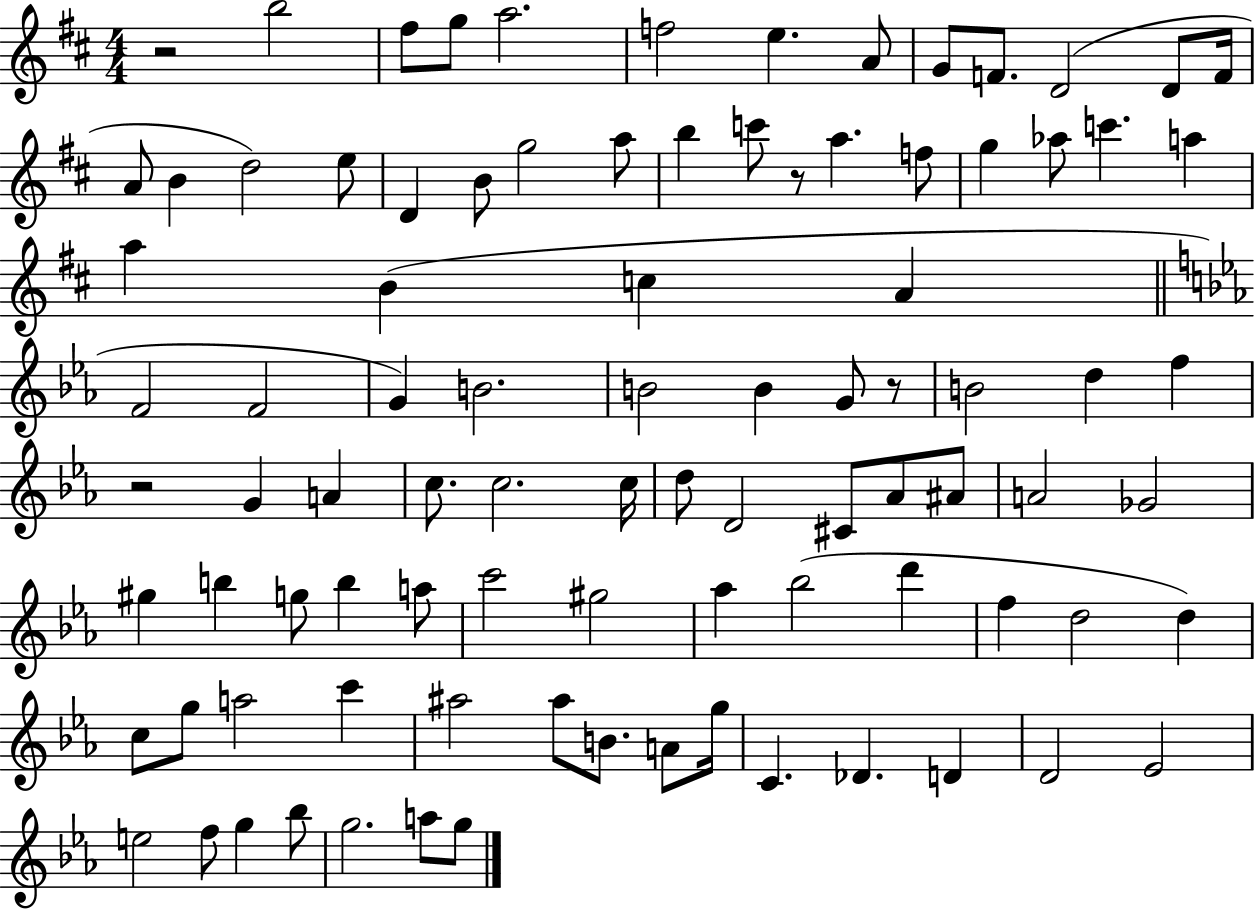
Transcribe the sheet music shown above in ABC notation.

X:1
T:
M:4/4
L:1/8
K:D
z4 b4 | f g a6 | =f4 e3 A | G =F3/2 (D4 D =F/2 |
A B2 d4) e | D2 B g4 a | b2 =c' z a3 =f | g2 _a =c'3 =a2 |
a2 (B2 =c2 A2 ||
K:Cm
F4 F4 | G2) =B6 | =B4 =B2 G z | =B4 d2 f2 |
z4 G2 =A2 | c3/2 c6 c/2 | d D4 ^C A ^A | =A4 _G4 |
^g2 =b2 =g =b2 =a | c'4 ^g4 | a2 (b4 d'2 | f2 d4 d2) |
c g =a4 c'2 | ^a4 ^a =B3/2 =A g/2 | C3 _D3 =D2 | D4 E4 |
=e4 f g2 b | g6 =a g |]